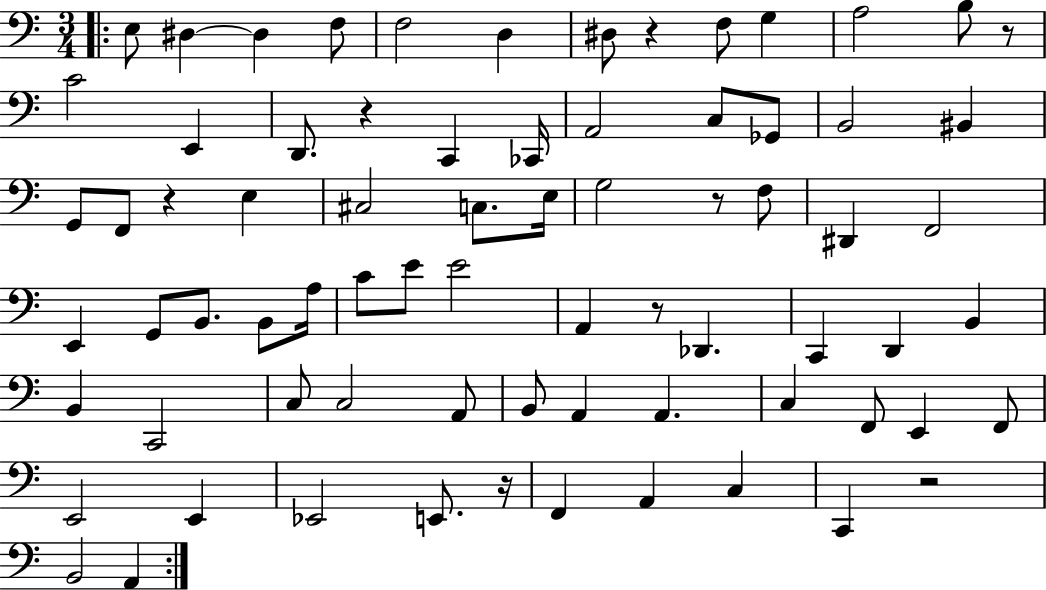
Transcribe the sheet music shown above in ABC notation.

X:1
T:
M:3/4
L:1/8
K:C clef=bass
|: E, ^D,2- ^D,2 F, | F,4 D,2 | ^D, z2 F, G,2 | A,4 B, z |
C4 E,,2 | D,,3/2 z2 C,,2 _C,,/2 | A,,4 C, _G,, | B,,4 ^B,,2 |
G,, F,, z2 E,2 | ^C,4 =C,3/2 E,/2 | G,4 z F, | ^D,,2 F,,4 |
E,,2 G,, B,,3/2 B,, A,/2 | C E E4 | A,,2 z _D,,3 | C,,2 D,,2 B,,2 |
B,,2 C,,4 | C, C,4 A,, | B,, A,,2 A,,3 | C,2 F,, E,,2 F,, |
E,,4 E,,2 | _E,,4 =E,,3/2 z/2 | F,,2 A,,2 C,2 | C,,2 z4 |
B,,4 A,,2 :|